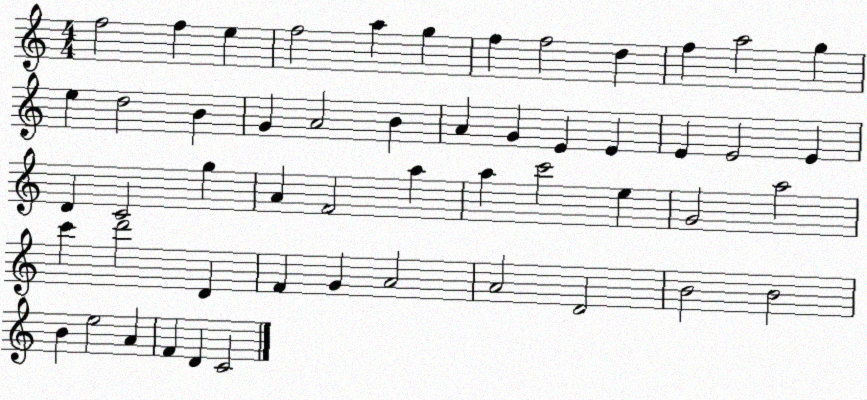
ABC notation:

X:1
T:
M:4/4
L:1/8
K:C
f4 f2 e2 | f4 a2 g2 | f2 f4 d2 | f2 a4 g2 |
e2 d4 B2 | G2 A4 B2 | A2 G2 E2 E2 | E2 E4 E2 |
D2 C4 g2 | A2 F4 a2 | a2 c'4 e2 | G4 a4 |
c'2 d'4 D2 | F2 G2 A4 | A4 D4 | B4 B4 |
B2 e4 A2 | F2 D2 C4 |]